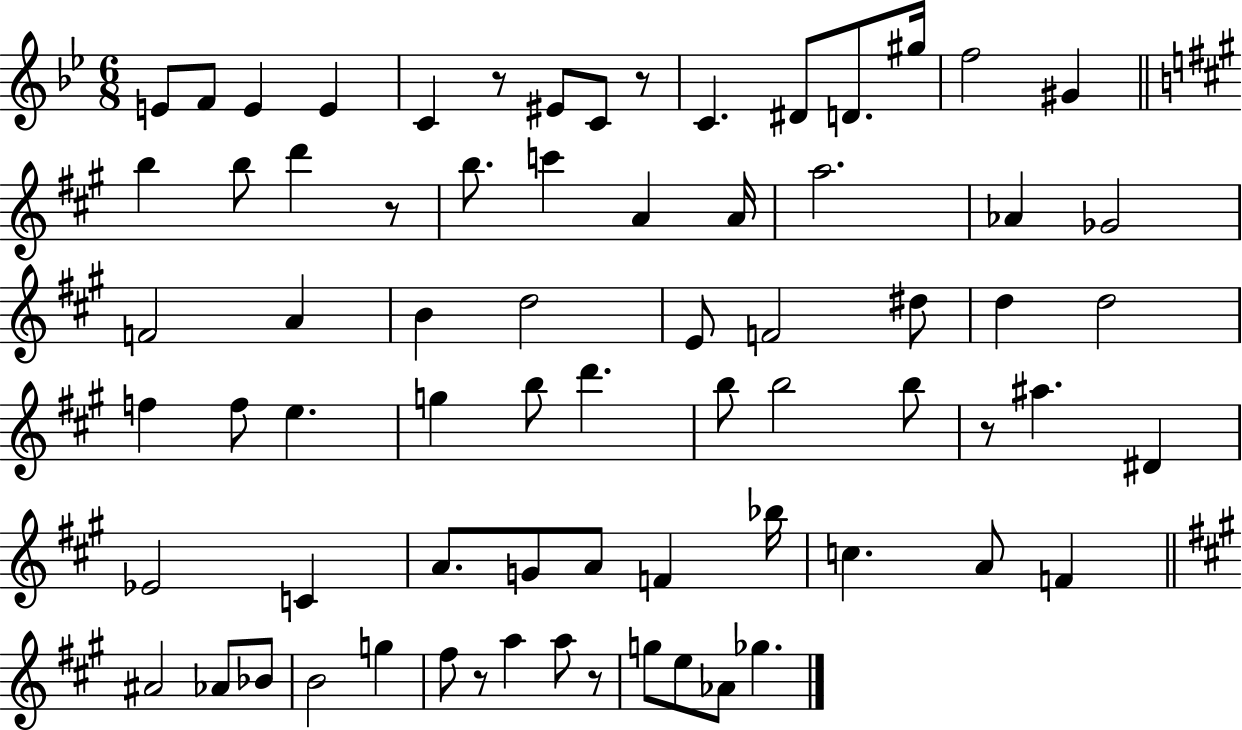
{
  \clef treble
  \numericTimeSignature
  \time 6/8
  \key bes \major
  e'8 f'8 e'4 e'4 | c'4 r8 eis'8 c'8 r8 | c'4. dis'8 d'8. gis''16 | f''2 gis'4 | \break \bar "||" \break \key a \major b''4 b''8 d'''4 r8 | b''8. c'''4 a'4 a'16 | a''2. | aes'4 ges'2 | \break f'2 a'4 | b'4 d''2 | e'8 f'2 dis''8 | d''4 d''2 | \break f''4 f''8 e''4. | g''4 b''8 d'''4. | b''8 b''2 b''8 | r8 ais''4. dis'4 | \break ees'2 c'4 | a'8. g'8 a'8 f'4 bes''16 | c''4. a'8 f'4 | \bar "||" \break \key a \major ais'2 aes'8 bes'8 | b'2 g''4 | fis''8 r8 a''4 a''8 r8 | g''8 e''8 aes'8 ges''4. | \break \bar "|."
}